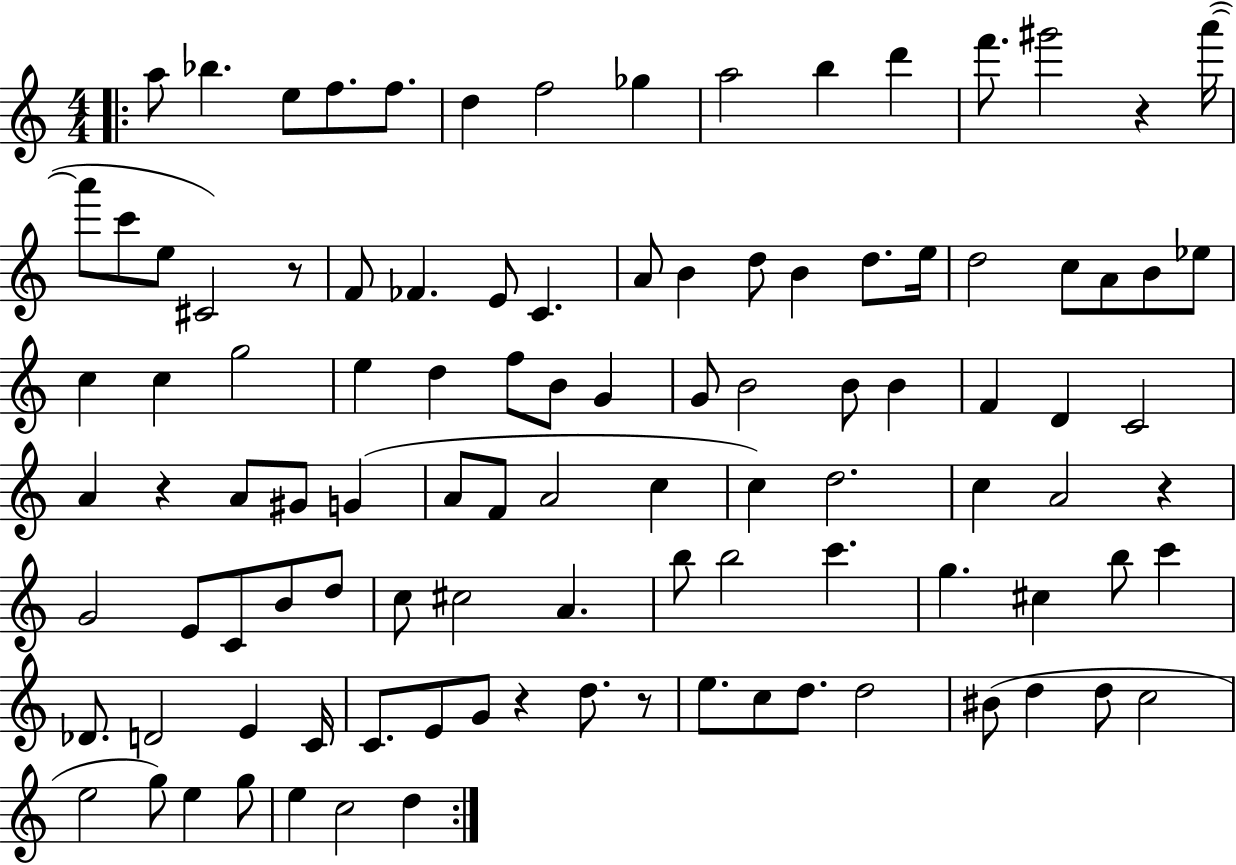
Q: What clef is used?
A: treble